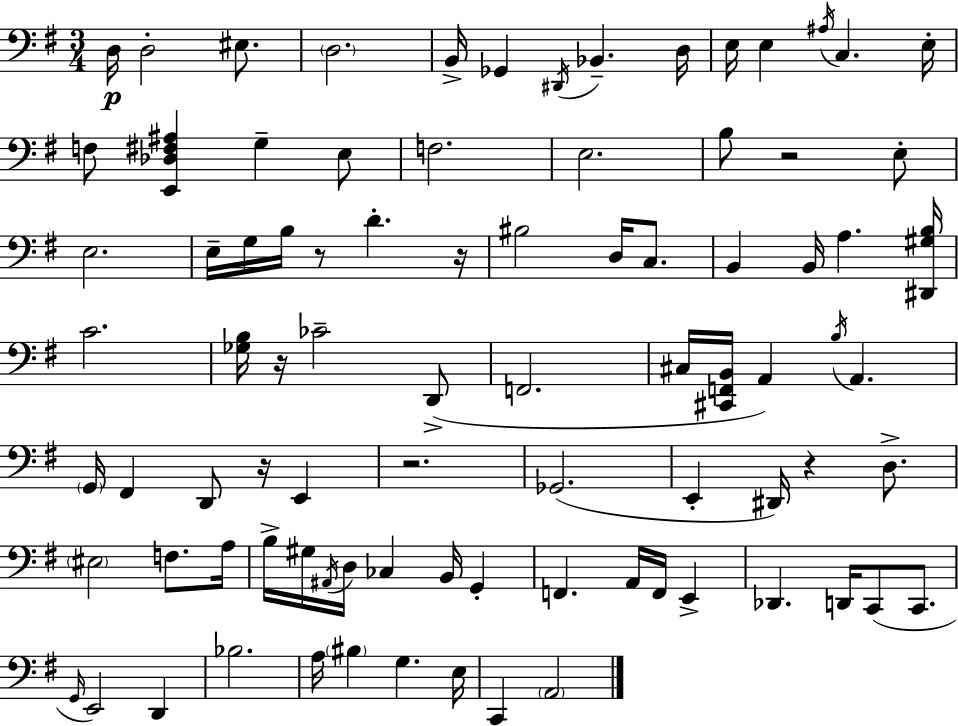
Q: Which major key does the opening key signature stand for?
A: G major